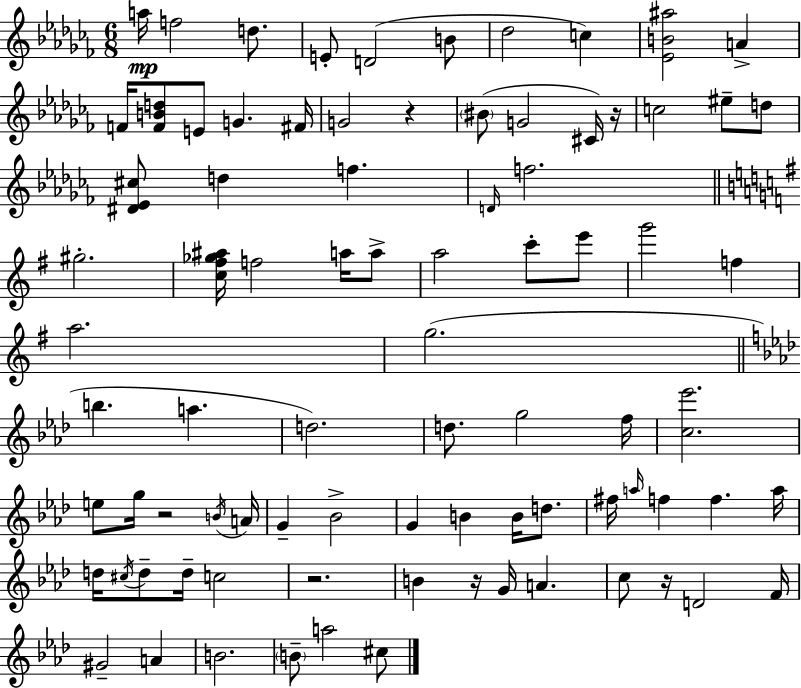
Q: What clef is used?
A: treble